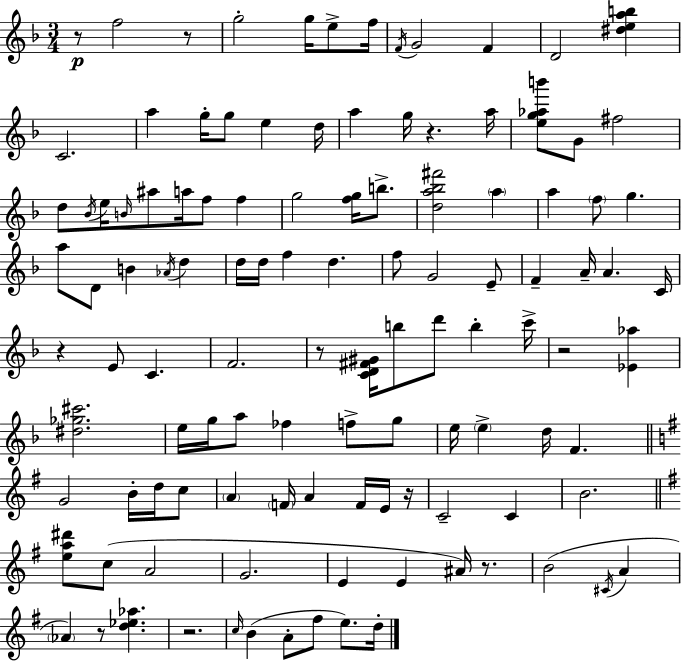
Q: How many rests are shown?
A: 10